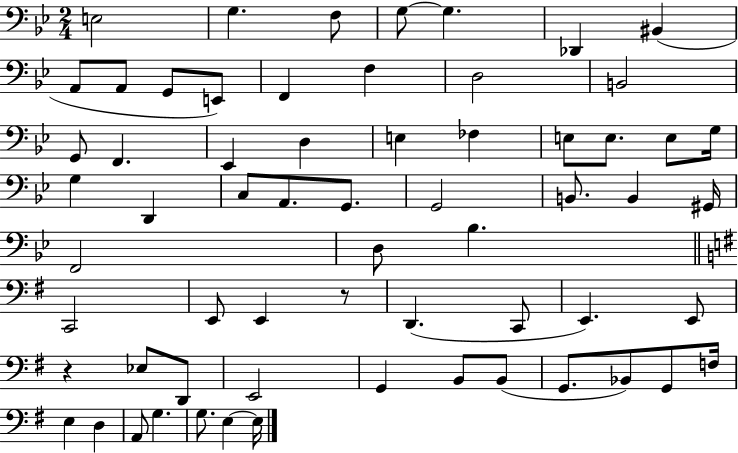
X:1
T:
M:2/4
L:1/8
K:Bb clef=bass
=E,4 | G,3 F, | G,- G,3 | _D,,2 (^B,,2 |
A,, A,, G,, =E,,) | F,,2 F,2 | D,4 | =B,,4 |
G,, F,,3 | E,,2 D,2 | =E,2 _F,2 | =E, =E,3/2 =E, G,/2 |
G,2 D,,2 | C, A,,3/2 G,,3/2 | G,,4 | =B,,3/2 =B,,2 ^G,,/2 |
F,,4 | D, B,3 ||
K:Em clef=bass
C,,4 | E,, E,,2 z | (D,,3 C,, | E,,3) E,, |
z2 _E, D,, | E,,4 | G,,2 B,, (B,, | G,,3/2 _B,,) G,, =F,/2 |
E,2 D,2 | A,, G,3 | G,3/2 E,2- E,/2 |]